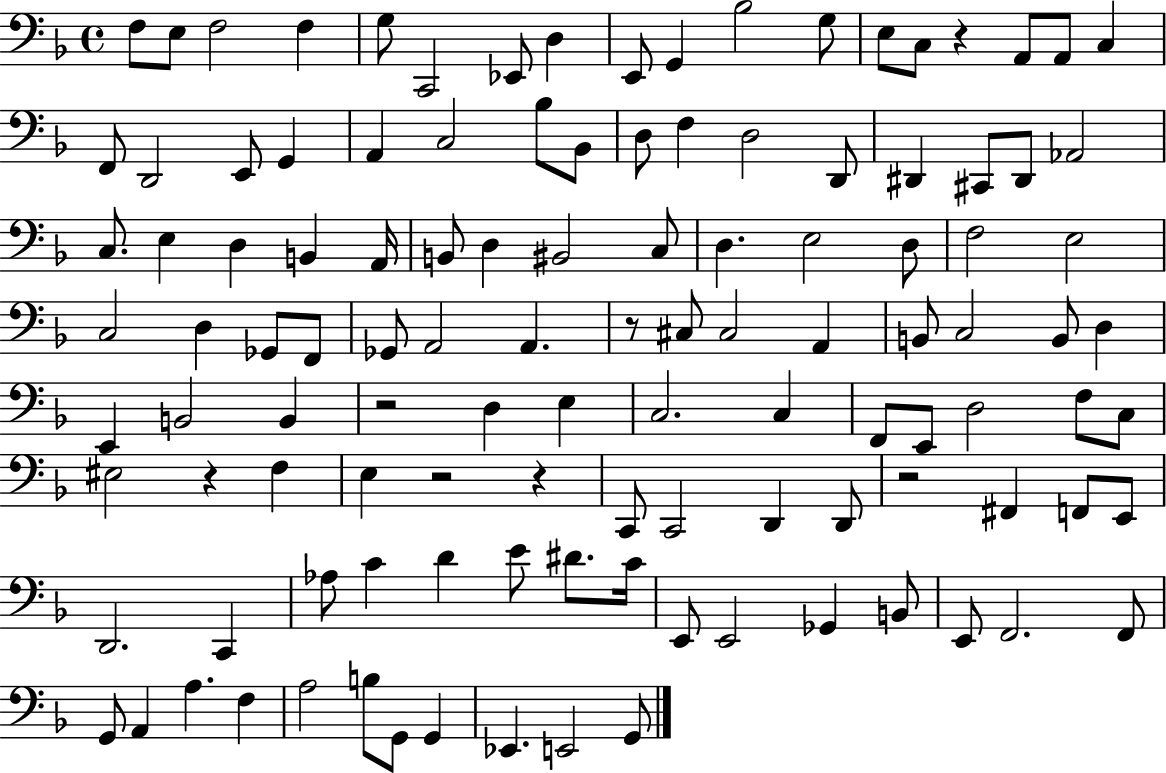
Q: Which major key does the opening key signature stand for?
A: F major